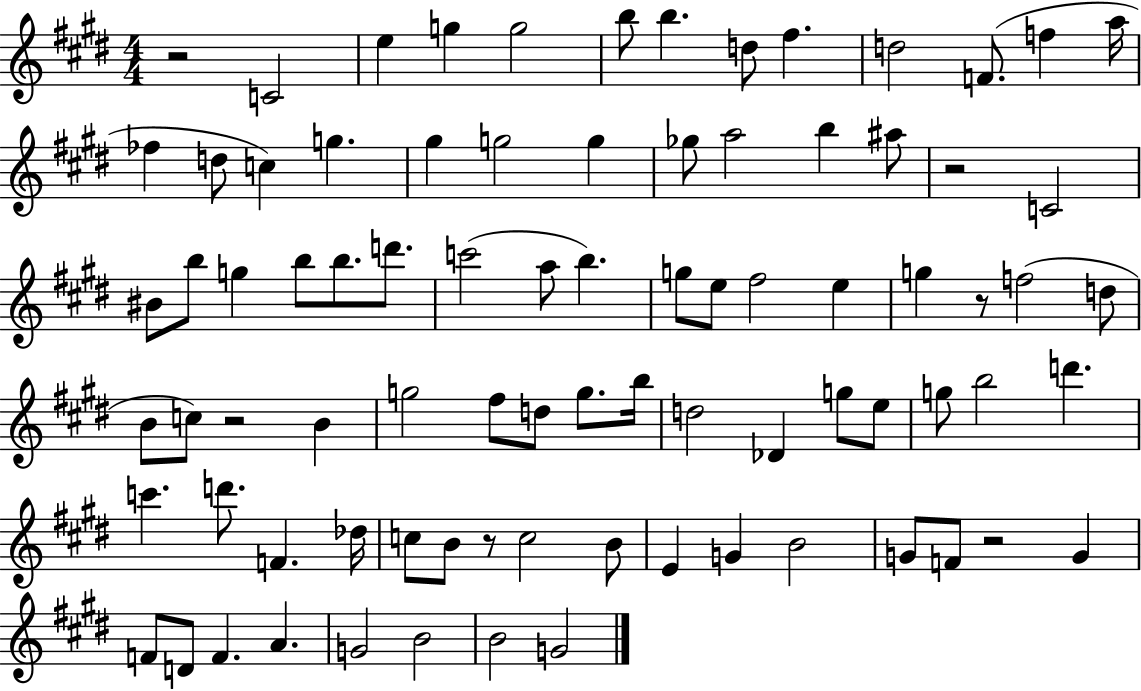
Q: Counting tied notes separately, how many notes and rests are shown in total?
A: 83